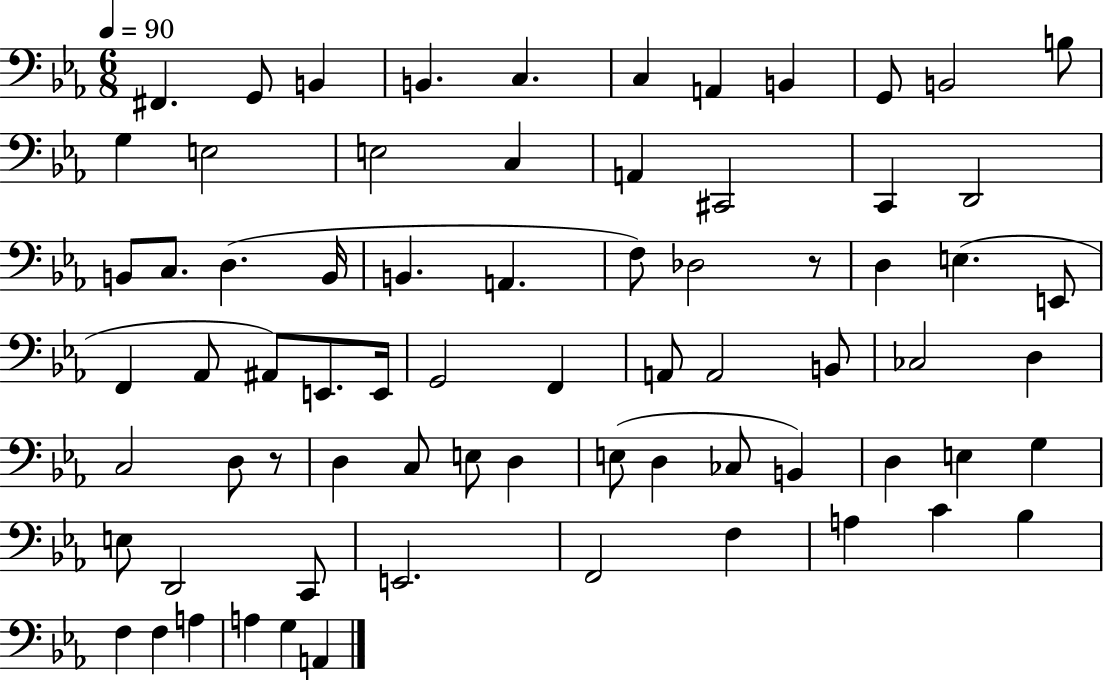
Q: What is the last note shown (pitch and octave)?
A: A2